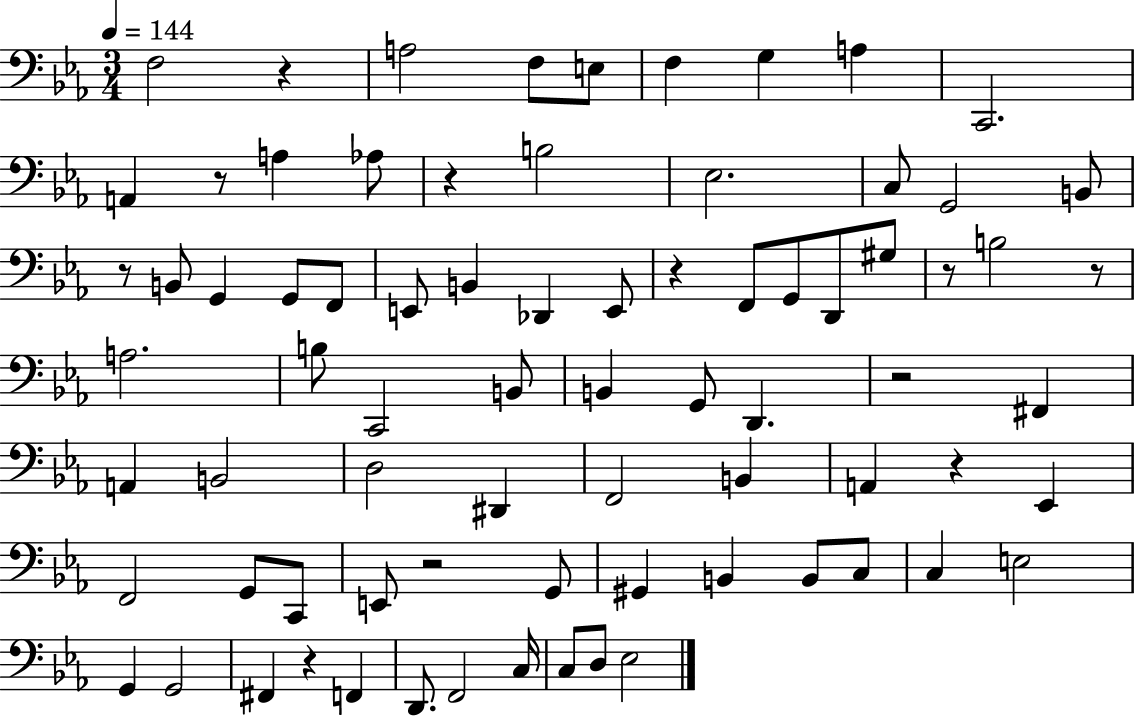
{
  \clef bass
  \numericTimeSignature
  \time 3/4
  \key ees \major
  \tempo 4 = 144
  f2 r4 | a2 f8 e8 | f4 g4 a4 | c,2. | \break a,4 r8 a4 aes8 | r4 b2 | ees2. | c8 g,2 b,8 | \break r8 b,8 g,4 g,8 f,8 | e,8 b,4 des,4 e,8 | r4 f,8 g,8 d,8 gis8 | r8 b2 r8 | \break a2. | b8 c,2 b,8 | b,4 g,8 d,4. | r2 fis,4 | \break a,4 b,2 | d2 dis,4 | f,2 b,4 | a,4 r4 ees,4 | \break f,2 g,8 c,8 | e,8 r2 g,8 | gis,4 b,4 b,8 c8 | c4 e2 | \break g,4 g,2 | fis,4 r4 f,4 | d,8. f,2 c16 | c8 d8 ees2 | \break \bar "|."
}